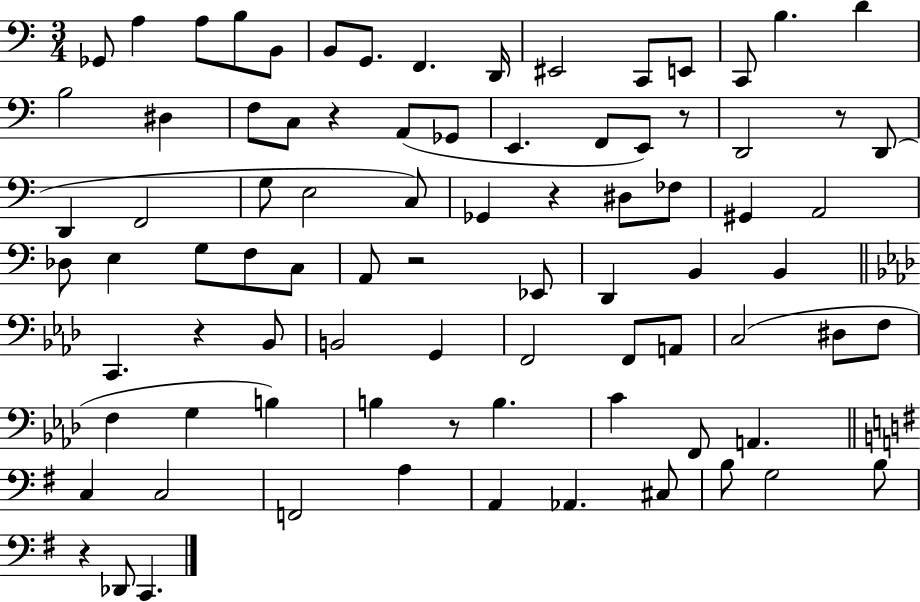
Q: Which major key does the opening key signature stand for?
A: C major